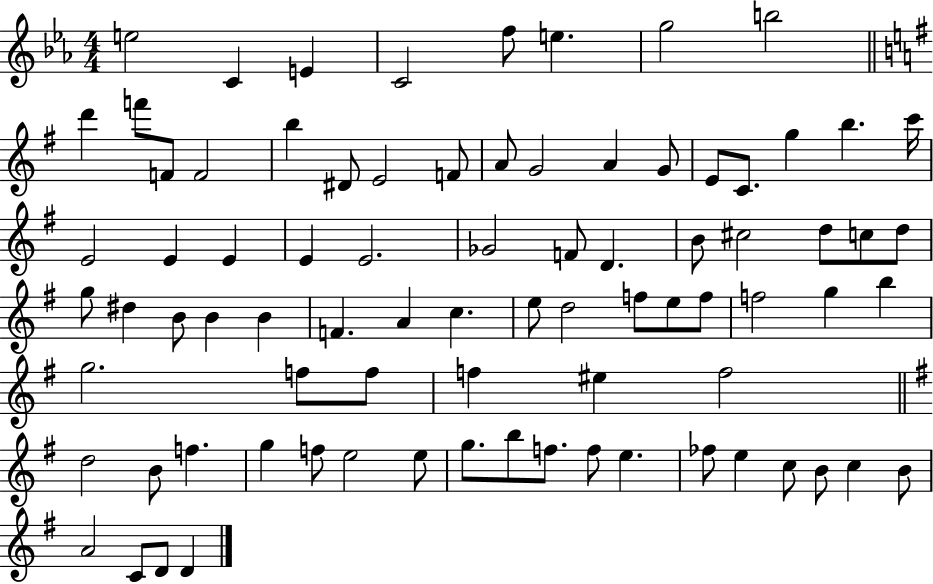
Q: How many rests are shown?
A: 0